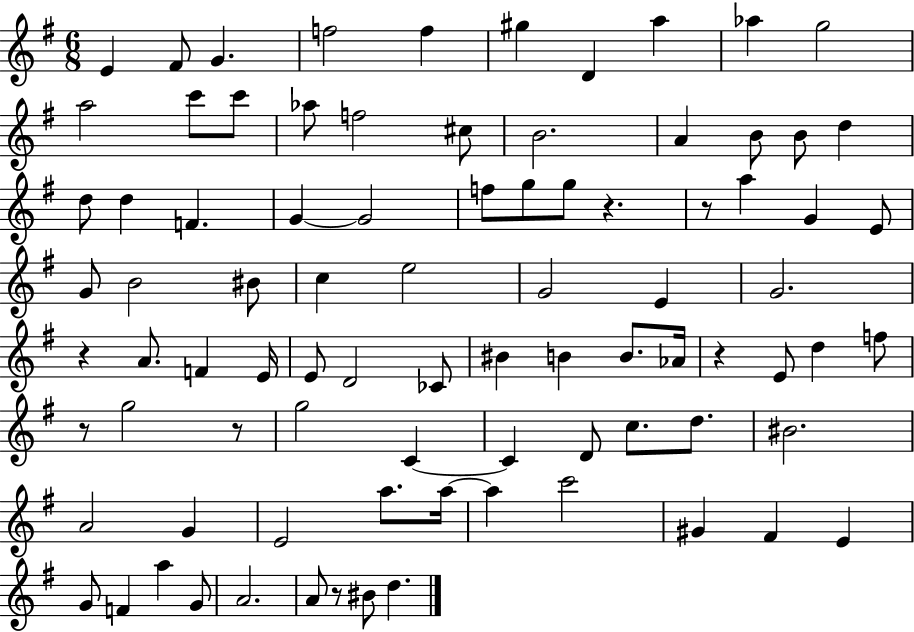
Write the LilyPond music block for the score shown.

{
  \clef treble
  \numericTimeSignature
  \time 6/8
  \key g \major
  e'4 fis'8 g'4. | f''2 f''4 | gis''4 d'4 a''4 | aes''4 g''2 | \break a''2 c'''8 c'''8 | aes''8 f''2 cis''8 | b'2. | a'4 b'8 b'8 d''4 | \break d''8 d''4 f'4. | g'4~ g'2 | f''8 g''8 g''8 r4. | r8 a''4 g'4 e'8 | \break g'8 b'2 bis'8 | c''4 e''2 | g'2 e'4 | g'2. | \break r4 a'8. f'4 e'16 | e'8 d'2 ces'8 | bis'4 b'4 b'8. aes'16 | r4 e'8 d''4 f''8 | \break r8 g''2 r8 | g''2 c'4~ | c'4 d'8 c''8. d''8. | bis'2. | \break a'2 g'4 | e'2 a''8. a''16~ | a''4 c'''2 | gis'4 fis'4 e'4 | \break g'8 f'4 a''4 g'8 | a'2. | a'8 r8 bis'8 d''4. | \bar "|."
}